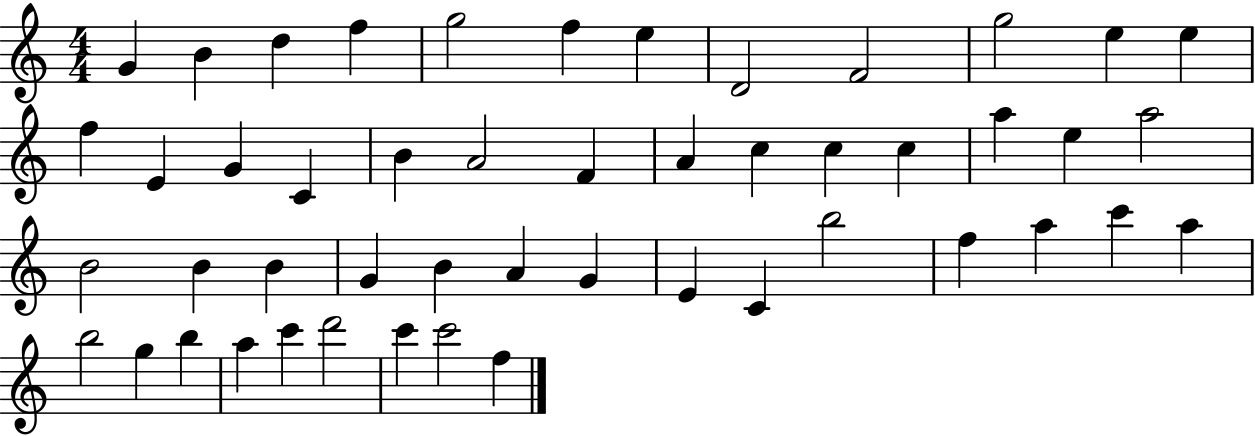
G4/q B4/q D5/q F5/q G5/h F5/q E5/q D4/h F4/h G5/h E5/q E5/q F5/q E4/q G4/q C4/q B4/q A4/h F4/q A4/q C5/q C5/q C5/q A5/q E5/q A5/h B4/h B4/q B4/q G4/q B4/q A4/q G4/q E4/q C4/q B5/h F5/q A5/q C6/q A5/q B5/h G5/q B5/q A5/q C6/q D6/h C6/q C6/h F5/q